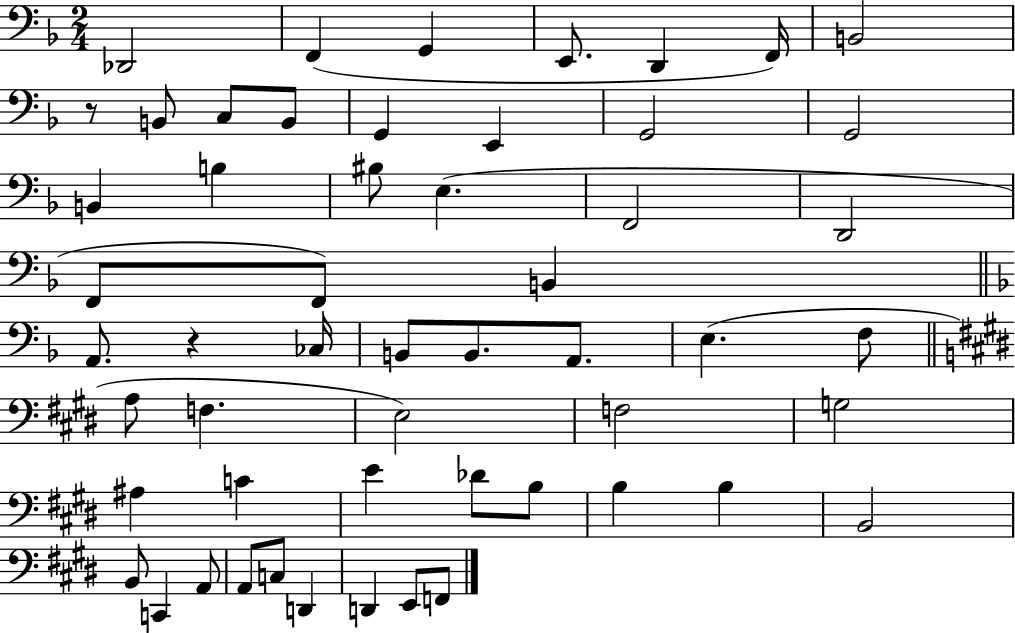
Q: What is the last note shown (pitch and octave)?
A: F2